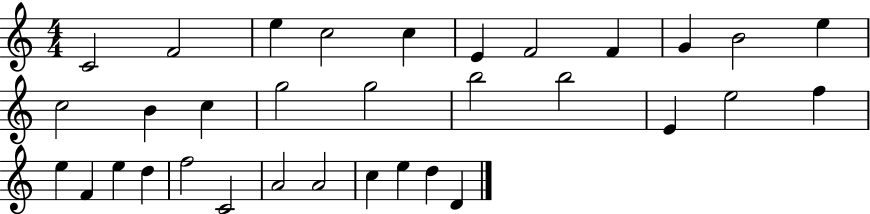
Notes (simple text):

C4/h F4/h E5/q C5/h C5/q E4/q F4/h F4/q G4/q B4/h E5/q C5/h B4/q C5/q G5/h G5/h B5/h B5/h E4/q E5/h F5/q E5/q F4/q E5/q D5/q F5/h C4/h A4/h A4/h C5/q E5/q D5/q D4/q